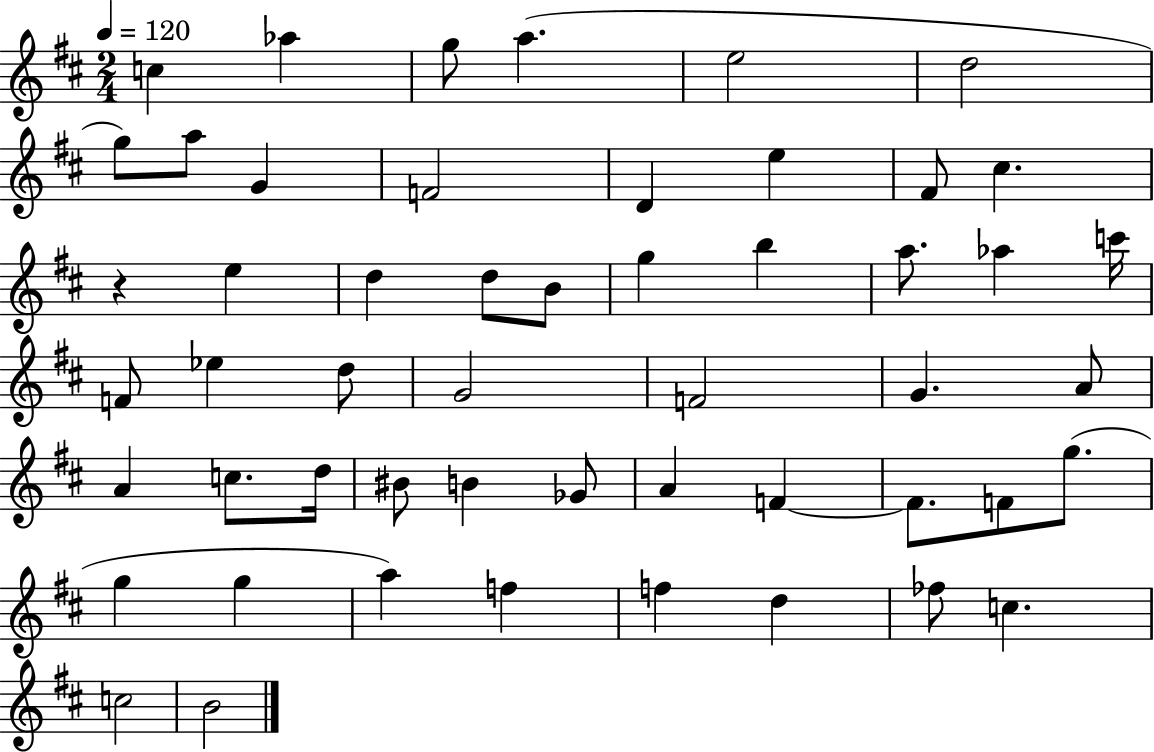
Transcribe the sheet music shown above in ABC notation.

X:1
T:
M:2/4
L:1/8
Q:1/4=120
K:D
=c2 _a2 | g (a3 | e4 | d4 |
g) a G2 | =F4 | D2 e2 | F c3 |
z2 e2 | d2 d B | g2 b2 | a3/2 _a2 =c'/2 |
=F _e2 d | G4 | =F4 | G3 A |
A2 =c3/2 d/2 | ^B =B2 _G | A2 =F2- | =F3/2 =F (g3/2 |
g2 g2 | a2) =f2 | =f2 d2 | _f =c3 |
=c4 | B4 |]